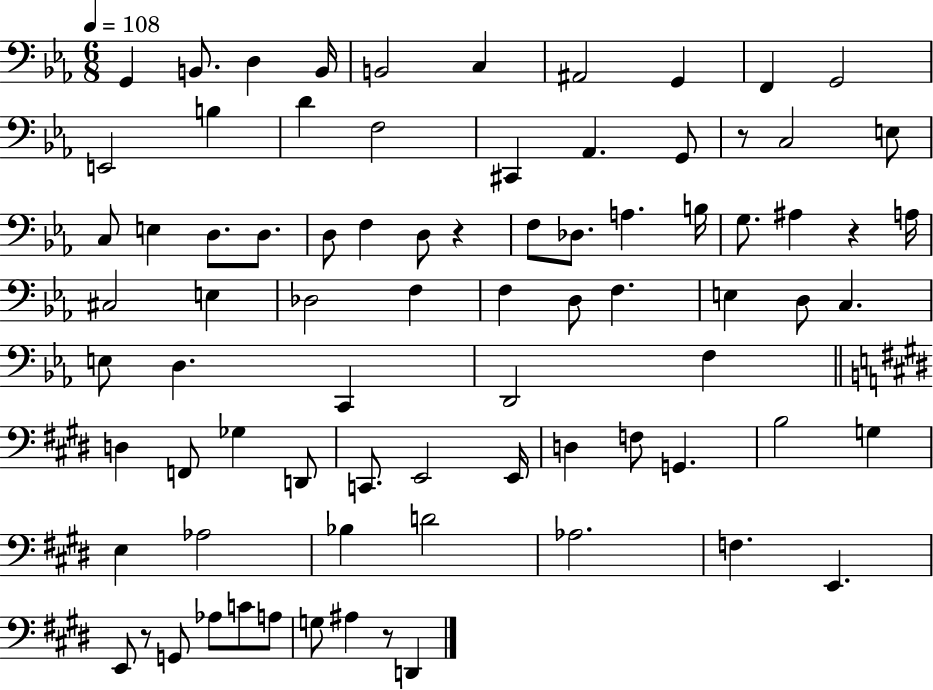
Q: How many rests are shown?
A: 5